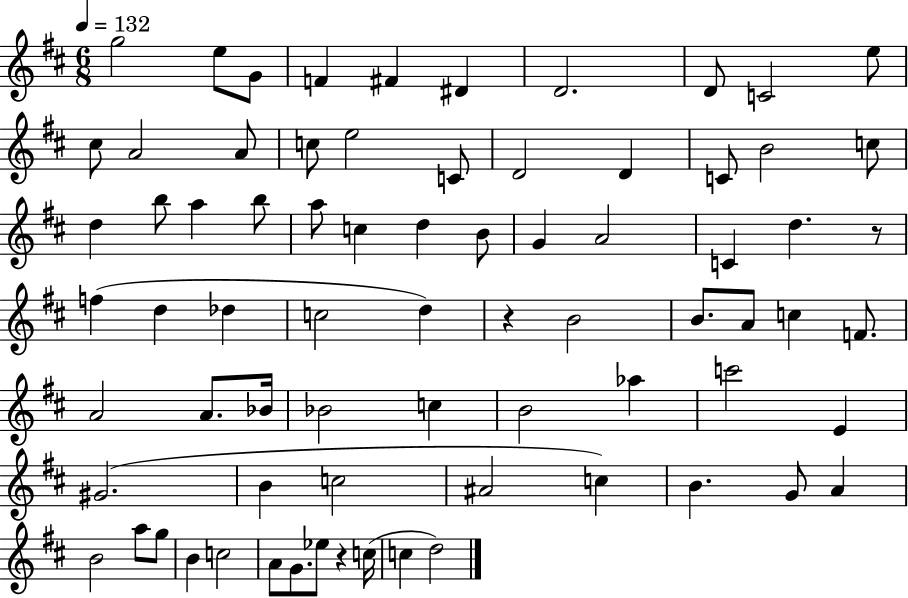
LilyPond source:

{
  \clef treble
  \numericTimeSignature
  \time 6/8
  \key d \major
  \tempo 4 = 132
  g''2 e''8 g'8 | f'4 fis'4 dis'4 | d'2. | d'8 c'2 e''8 | \break cis''8 a'2 a'8 | c''8 e''2 c'8 | d'2 d'4 | c'8 b'2 c''8 | \break d''4 b''8 a''4 b''8 | a''8 c''4 d''4 b'8 | g'4 a'2 | c'4 d''4. r8 | \break f''4( d''4 des''4 | c''2 d''4) | r4 b'2 | b'8. a'8 c''4 f'8. | \break a'2 a'8. bes'16 | bes'2 c''4 | b'2 aes''4 | c'''2 e'4 | \break gis'2.( | b'4 c''2 | ais'2 c''4) | b'4. g'8 a'4 | \break b'2 a''8 g''8 | b'4 c''2 | a'8 g'8. ees''8 r4 c''16( | c''4 d''2) | \break \bar "|."
}